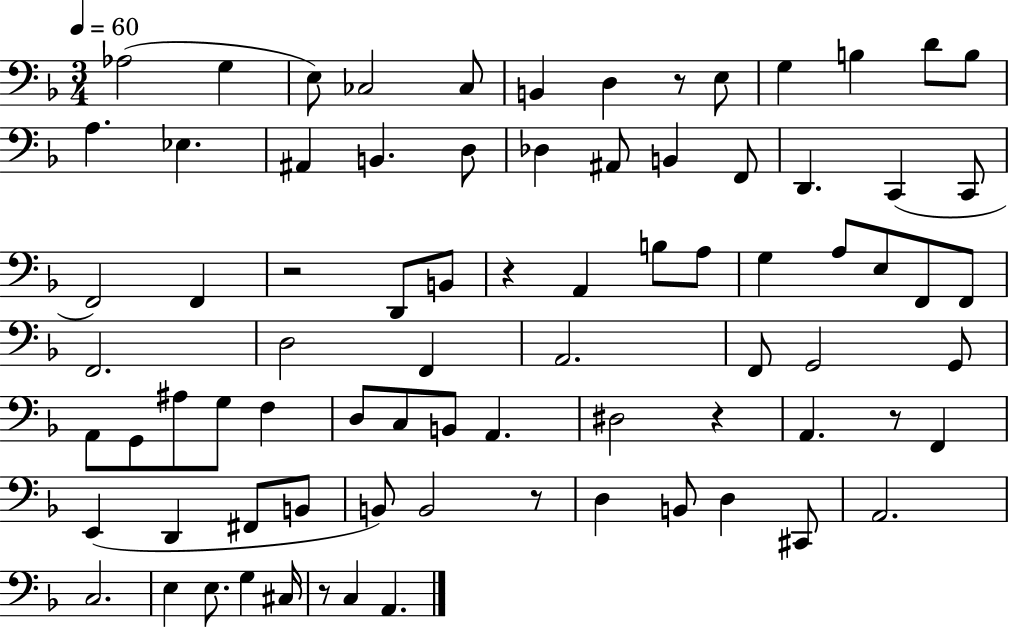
X:1
T:
M:3/4
L:1/8
Q:1/4=60
K:F clef=bass
(_A,4 G,2 | E,) _C,4 _C, | =B,,2 D,2 z E, | G,2 =B,2 D =B, |
A,3 _E,3 | ^A,,2 =B,,3 D, | _D,2 ^A,, =B,,2 F,, | D,,3 (C,,2 C,, |
F,,4) F,,2 | z4 D,, =B,, | z2 A,,2 =B, A, | G,2 A, E, F,, F,, |
F,,6 | D,4 F,,2 | A,,6 | F,, G,,4 G,, |
A,, G,, ^A, G, F,2 | D, C, =B,, A,,3 | ^D,4 z2 | A,,3 z F,,2 |
(E,,2 D,,2 ^F,, =B,, | =B,,) =B,,4 z | D,2 =B,, D,2 ^C,, | A,,6 |
C,6 | E,2 E,3/2 G,2 ^C,/2 | z C,2 A,,3 |]